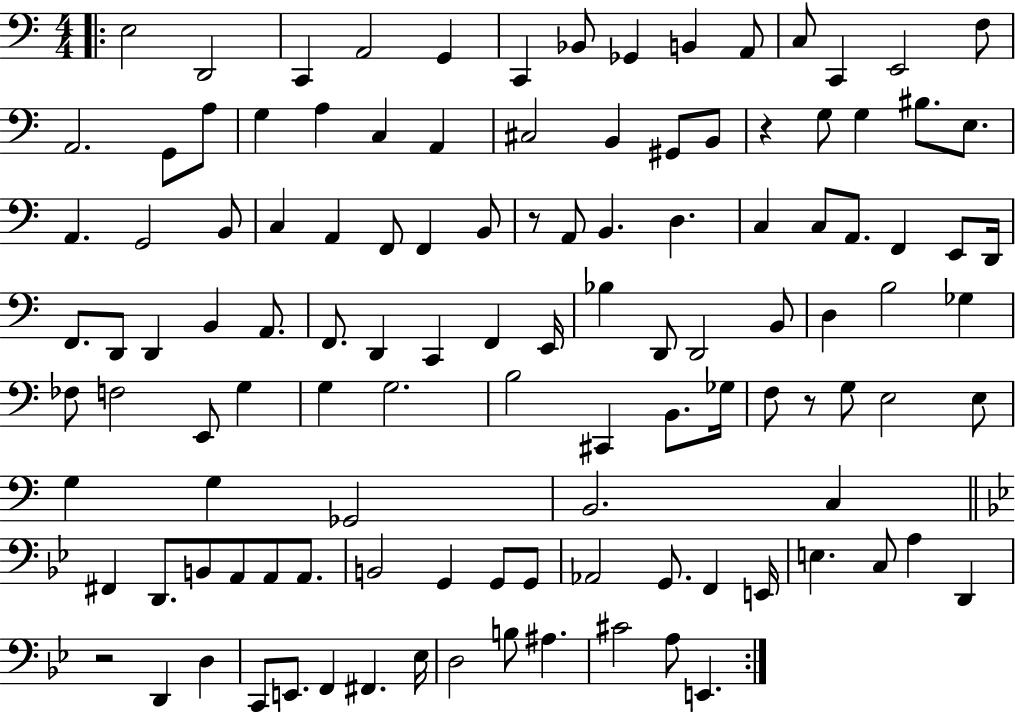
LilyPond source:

{
  \clef bass
  \numericTimeSignature
  \time 4/4
  \key c \major
  \repeat volta 2 { \bar ".|:" e2 d,2 | c,4 a,2 g,4 | c,4 bes,8 ges,4 b,4 a,8 | c8 c,4 e,2 f8 | \break a,2. g,8 a8 | g4 a4 c4 a,4 | cis2 b,4 gis,8 b,8 | r4 g8 g4 bis8. e8. | \break a,4. g,2 b,8 | c4 a,4 f,8 f,4 b,8 | r8 a,8 b,4. d4. | c4 c8 a,8. f,4 e,8 d,16 | \break f,8. d,8 d,4 b,4 a,8. | f,8. d,4 c,4 f,4 e,16 | bes4 d,8 d,2 b,8 | d4 b2 ges4 | \break fes8 f2 e,8 g4 | g4 g2. | b2 cis,4 b,8. ges16 | f8 r8 g8 e2 e8 | \break g4 g4 ges,2 | b,2. c4 | \bar "||" \break \key bes \major fis,4 d,8. b,8 a,8 a,8 a,8. | b,2 g,4 g,8 g,8 | aes,2 g,8. f,4 e,16 | e4. c8 a4 d,4 | \break r2 d,4 d4 | c,8 e,8. f,4 fis,4. ees16 | d2 b8 ais4. | cis'2 a8 e,4. | \break }
}